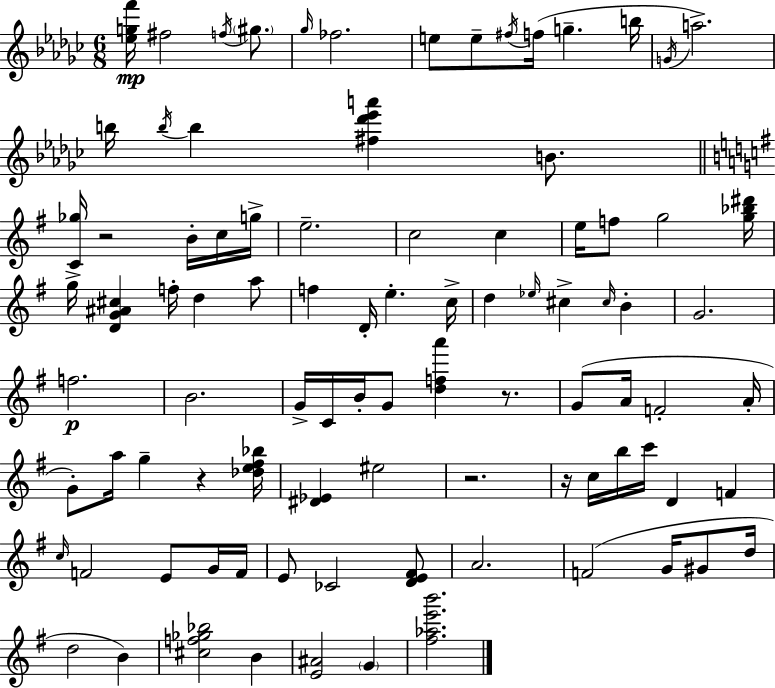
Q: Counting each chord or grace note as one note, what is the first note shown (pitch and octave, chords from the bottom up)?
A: [Eb5,G5,F6]